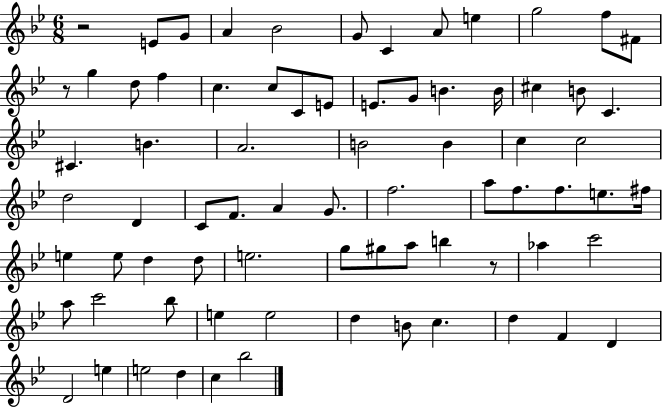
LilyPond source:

{
  \clef treble
  \numericTimeSignature
  \time 6/8
  \key bes \major
  r2 e'8 g'8 | a'4 bes'2 | g'8 c'4 a'8 e''4 | g''2 f''8 fis'8 | \break r8 g''4 d''8 f''4 | c''4. c''8 c'8 e'8 | e'8. g'8 b'4. b'16 | cis''4 b'8 c'4. | \break cis'4. b'4. | a'2. | b'2 b'4 | c''4 c''2 | \break d''2 d'4 | c'8 f'8. a'4 g'8. | f''2. | a''8 f''8. f''8. e''8. fis''16 | \break e''4 e''8 d''4 d''8 | e''2. | g''8 gis''8 a''8 b''4 r8 | aes''4 c'''2 | \break a''8 c'''2 bes''8 | e''4 e''2 | d''4 b'8 c''4. | d''4 f'4 d'4 | \break d'2 e''4 | e''2 d''4 | c''4 bes''2 | \bar "|."
}